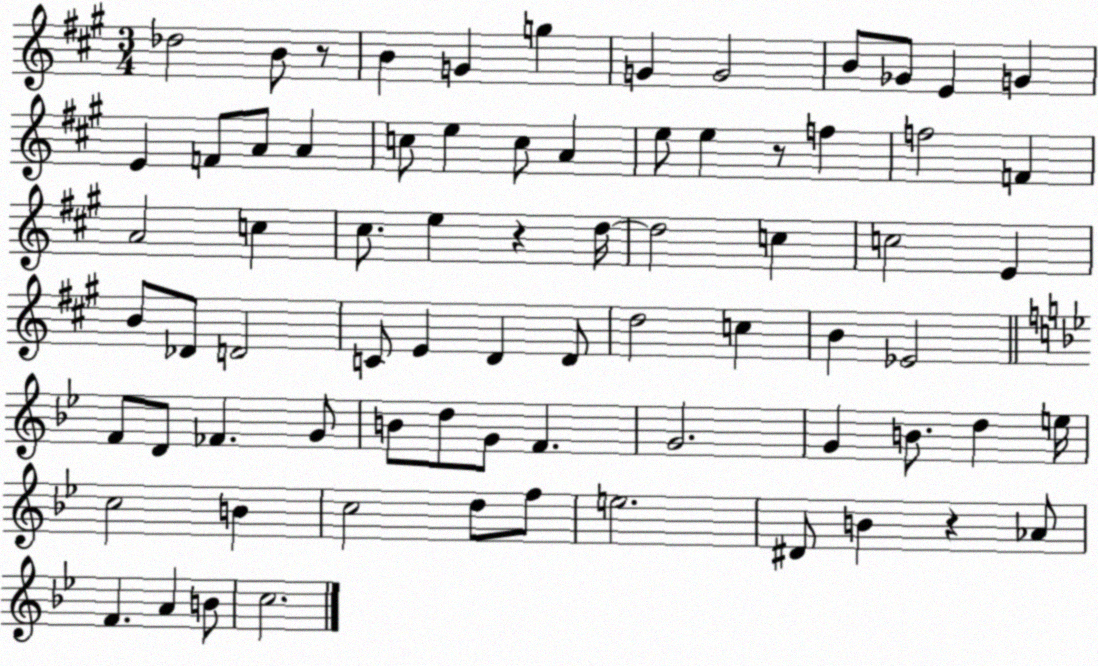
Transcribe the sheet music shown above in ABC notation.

X:1
T:
M:3/4
L:1/8
K:A
_d4 B z | B2 =G2 =g2 | =G2 =G4 | B _G E2 =G2 |
E2 =F A A2 | =c e2 =c A2 | e e2 z =f2 | =f4 =F2 |
A4 =c2 | c3/2 e2 z2 d/2- | d4 =c2 | =c4 E2 |
B _D =D4 | =C E2 D2 D | d4 =c2 | B2 _E4 ||
K:Bb
F D _F3 G | =B d G F3 | G6 | G2 =B3/2 d2 =e/2 |
c4 =B2 | c4 d f | =e6 | ^D =B2 z2 _A |
F3 A2 =B | c6 |]